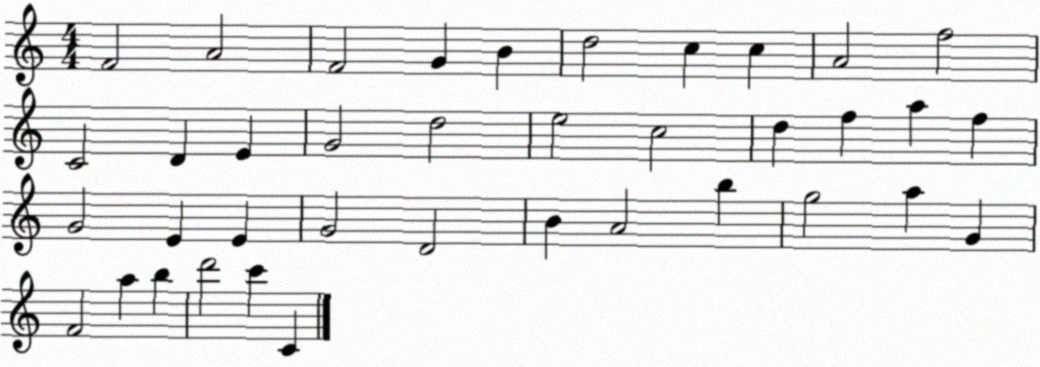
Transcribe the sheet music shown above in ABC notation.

X:1
T:
M:4/4
L:1/8
K:C
F4 A4 | F4 G2 B2 | d4 c2 c2 | A4 f4 |
C4 D2 E2 | G4 d4 | e4 c4 | d2 f2 a2 f2 |
G4 E2 E2 | G4 D4 | B2 A4 b2 | g4 a2 G2 |
F4 a2 b2 | d'4 c'2 C2 |]